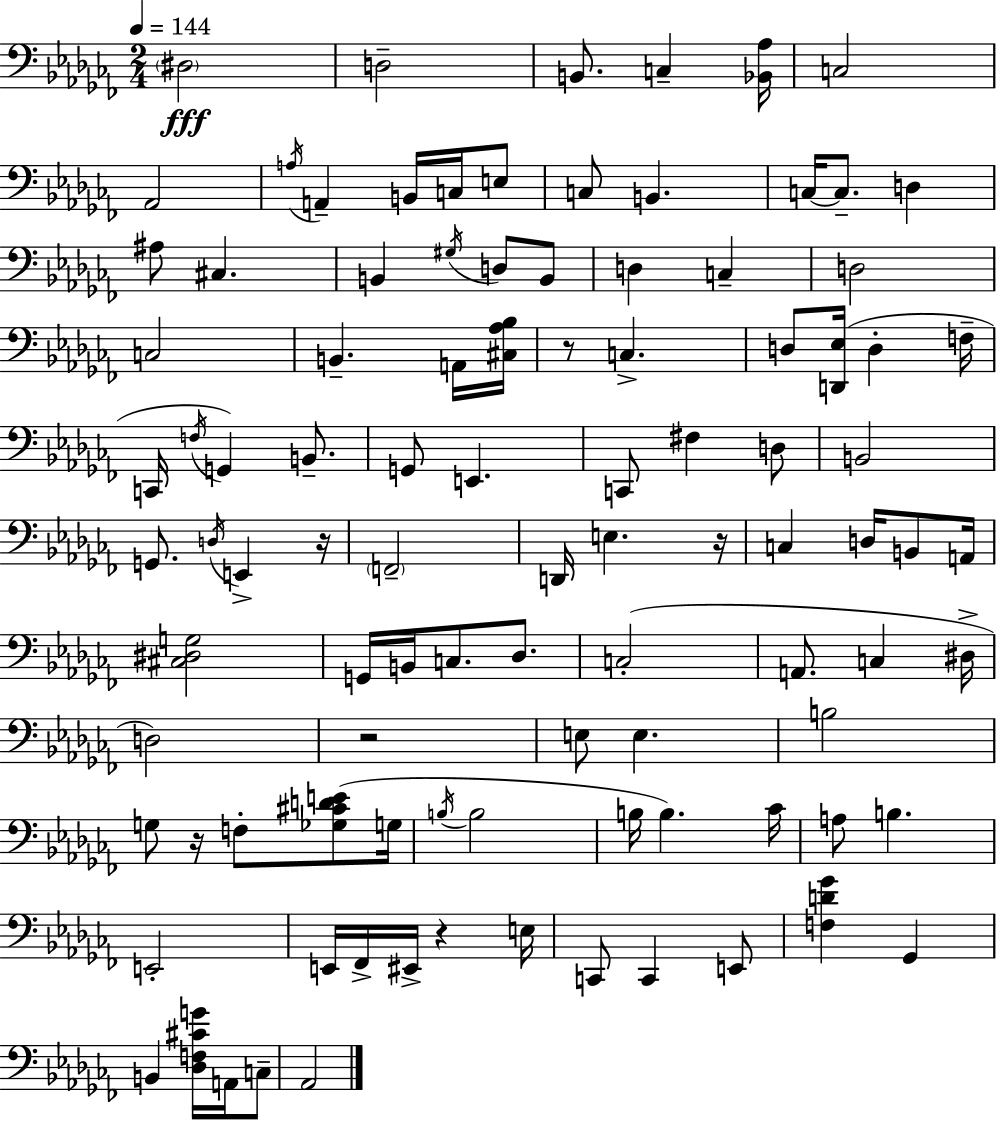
X:1
T:
M:2/4
L:1/8
Q:1/4=144
K:Abm clef=bass
!fff!^D,4 | !tenuto!=D,4 | =B,,3/2 !tenuto!=C,2 [_B,,A,]/2 | =C,4 |
A,,4 | {/=A,/2} !tenuto!=A,,2 =B,,/2 =C,/2 =E, | =C, =B,,3 | =C,/2- !tenuto!=C,3/2 =D,2 |
^A, ^C,3 | =B,,2 {/^G,/2} =D, =B,, | =D,2 !tenuto!=C,2 | =D,4 |
=C,4 | !tenuto!=B,,3 =A,,/2 [^C,_A,_B,]/2 | z !accent!=C,3 | =D, ([=D,,E,]/2 .=D,2 !tenuto!=F,/2 |
=C,,/2 {/=F,/2} =G,,2) !tenuto!=B,,3/2 | =G,, =E,,3 | =C,, ^F,2 =D, | =B,,4 |
=G,,3/2 {/=D,/2} !accent!=E,,2 z/2 | !tenuto!=F,,4 | =D,,/2 =E,3 z/2 | =C,2 =D,/2 =B,, =A,,/2 |
[^C,^D,=G,]4 | =G,,/2 =B,,/2 =C,3/2 D,3/2 | (.=C,4 | =A,,3/2 =C,2 !accent!^D,/2 |
=D,4) | z4 | =E, =E,3 | =B,4 |
=G, z/2 .=F, ([_G,^C=D=E] =G,/2 | {/=B,/2} =B,4 | =B,/2 =B,3) C/2 | =A, =B,3 |
.=E,,4 | =E,,/2 !accent!F,,/2 !accent!^E,,/2 z2 =E,/2 | =C,, =C,,2 =E,, | [=F,=DG]2 G,,2 |
=B,,2 [D,=F,^C=G]/2 =A,,/2 !tenuto!=C, | A,,4 |]